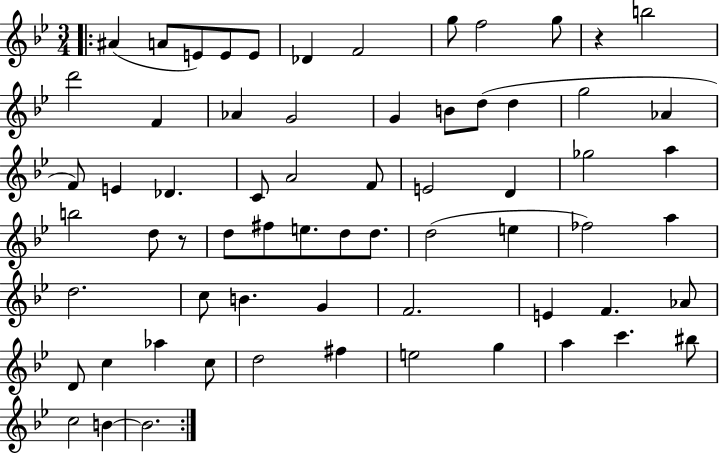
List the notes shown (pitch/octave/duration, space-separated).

A#4/q A4/e E4/e E4/e E4/e Db4/q F4/h G5/e F5/h G5/e R/q B5/h D6/h F4/q Ab4/q G4/h G4/q B4/e D5/e D5/q G5/h Ab4/q F4/e E4/q Db4/q. C4/e A4/h F4/e E4/h D4/q Gb5/h A5/q B5/h D5/e R/e D5/e F#5/e E5/e. D5/e D5/e. D5/h E5/q Fb5/h A5/q D5/h. C5/e B4/q. G4/q F4/h. E4/q F4/q. Ab4/e D4/e C5/q Ab5/q C5/e D5/h F#5/q E5/h G5/q A5/q C6/q. B#5/e C5/h B4/q B4/h.